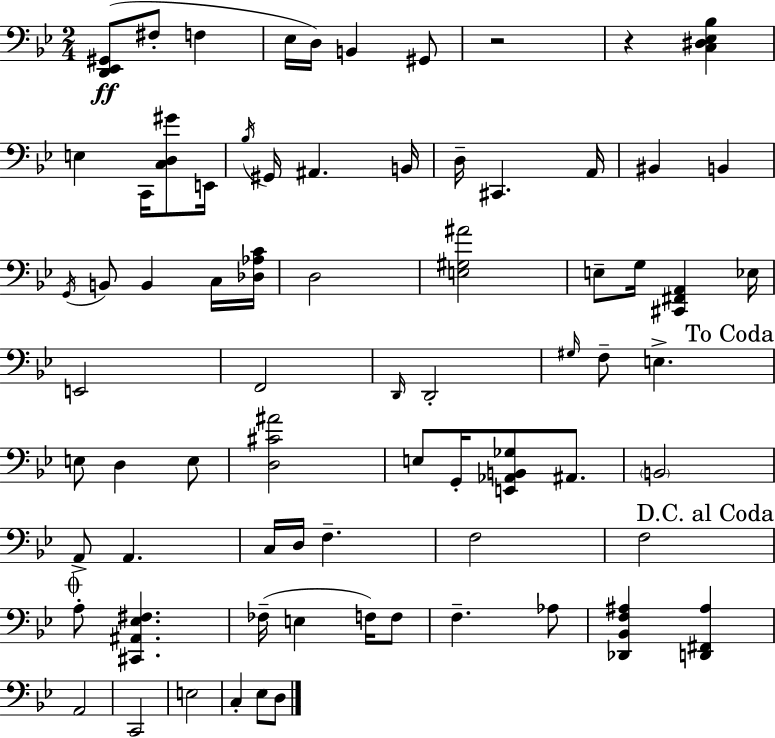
X:1
T:
M:2/4
L:1/8
K:Gm clef=bass
(!ff![D,,E,,^G,,] .^F, =F,2 | E,/2 D,/2) =B,,2 ^G,, | z4 | z2 [C,^D,E,B,]2 |
=E,2 C,,/2 [C,D,^G] =E,,/2 | {/B,/2} ^G,,/2 ^A,,3 =B,,/2 | !tenuto!D,/2 ^C,,3 A,,/2 | ^B,,2 =B,,2 |
{/G,,/2} =B,, =B,,2 C,/2 [_D,_A,C]/2 | D,4 | [=E,^G,^A]4 | !tenuto!=E, G,/2 [^C,,^F,,A,,]2 _E,/2 |
=E,,4 | F,,4 | {D,,/2} .D,,4 | {^G,/2} !tenuto!F, !accent!=E,3 "^To Coda"|
=E, D,2 =E, | [D,^C^A]4 | =E, .G,,/2 [=E,,_A,,=B,,_G,] ^A,,3/2 | =B,,4 |
!accent!A,, A,,3 | C,/2 D,/2 !tenuto!F,3 | F,4 | F,4 "^D.C. al Coda"|
!coda!.A, [^C,,^A,,E,^F,]3 | (!tenuto!_F,/2 =E,2 =F,/2) =F, | !tenuto!F,3 _A, | [_D,,B,,F,^A,]2 [=D,,^F,,^A,]2 |
A,,4 | C,,4 | =E,4 | .C,2 E, D, |]